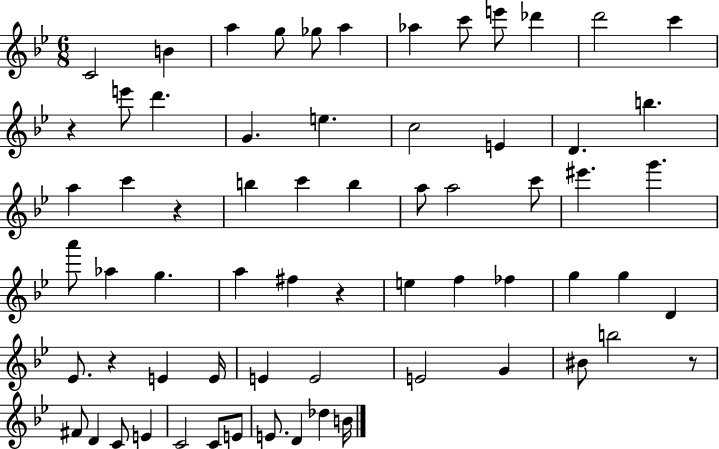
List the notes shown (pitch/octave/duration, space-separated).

C4/h B4/q A5/q G5/e Gb5/e A5/q Ab5/q C6/e E6/e Db6/q D6/h C6/q R/q E6/e D6/q. G4/q. E5/q. C5/h E4/q D4/q. B5/q. A5/q C6/q R/q B5/q C6/q B5/q A5/e A5/h C6/e E#6/q. G6/q. A6/e Ab5/q G5/q. A5/q F#5/q R/q E5/q F5/q Fb5/q G5/q G5/q D4/q Eb4/e. R/q E4/q E4/s E4/q E4/h E4/h G4/q B#4/e B5/h R/e F#4/e D4/q C4/e E4/q C4/h C4/e E4/e E4/e. D4/q Db5/q B4/s